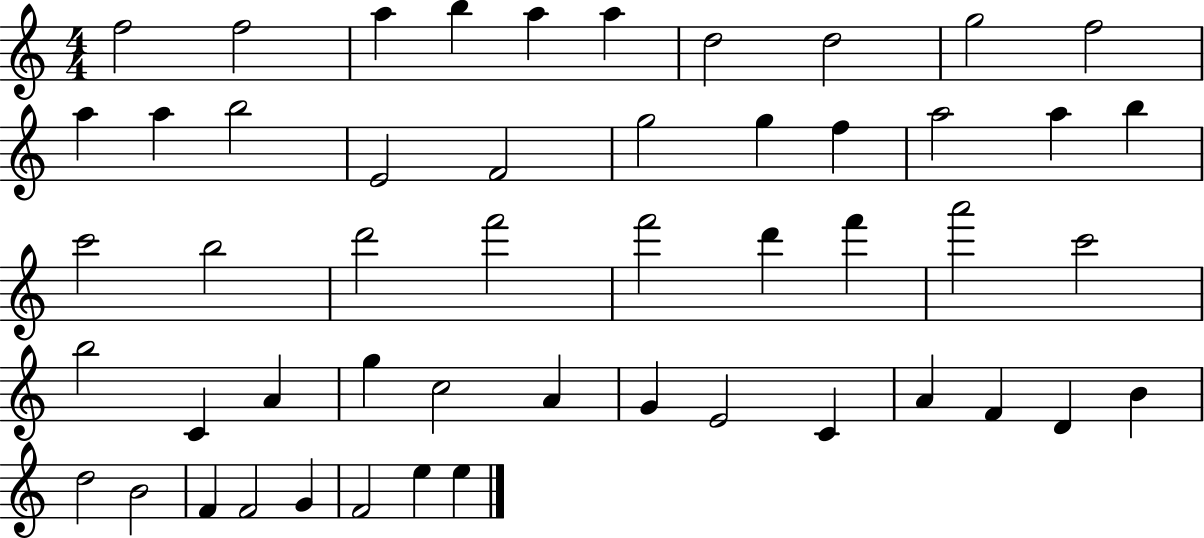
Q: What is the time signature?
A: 4/4